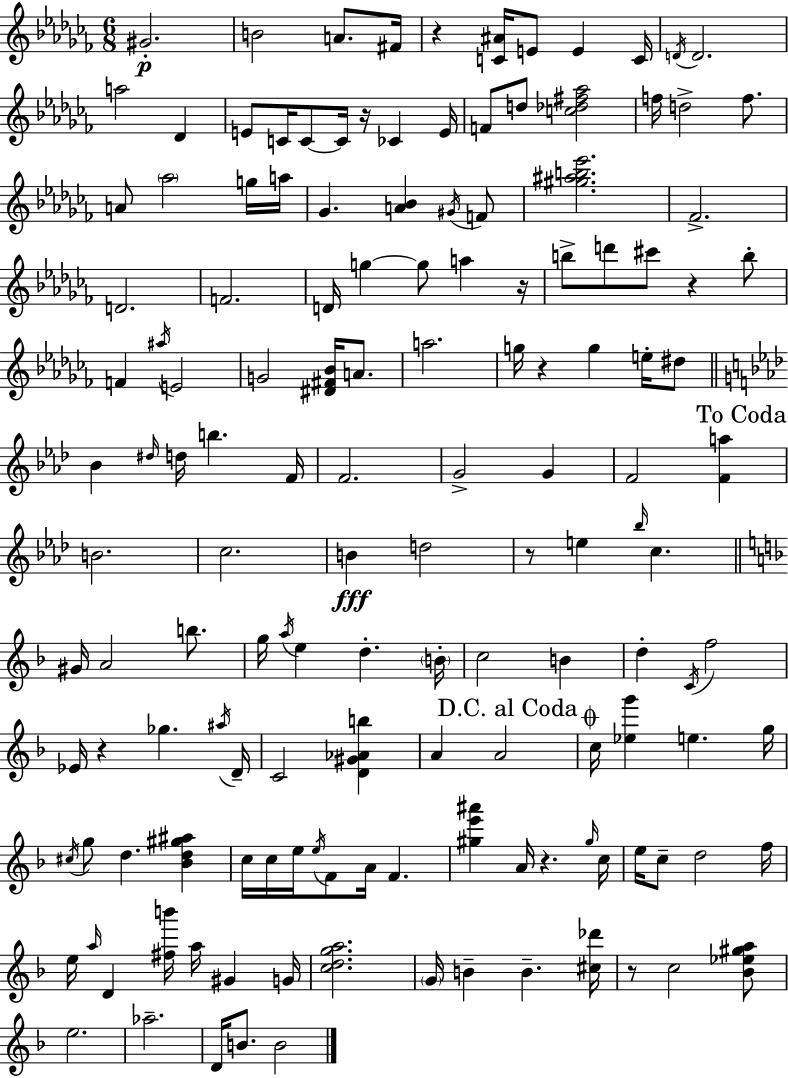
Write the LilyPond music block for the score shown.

{
  \clef treble
  \numericTimeSignature
  \time 6/8
  \key aes \minor
  gis'2.-.\p | b'2 a'8. fis'16 | r4 <c' ais'>16 e'8 e'4 c'16 | \acciaccatura { d'16 } d'2. | \break a''2 des'4 | e'8 c'16 c'8~ c'16 r16 ces'4 e'16 | f'8 d''8 <c'' des'' fis'' aes''>2 | f''16 d''2-> f''8. | \break a'8 \parenthesize aes''2 g''16 a''16 | ges'4. <a' bes'>4 \acciaccatura { gis'16 } f'8 | <gis'' ais'' b'' ees'''>2. | fes'2.-> | \break d'2. | f'2. | d'16 g''4~ g''8 a''4 r16 | b''8-> d'''8 cis'''8 r4 b''8-. | \break f'4 \acciaccatura { ais''16 } e'2 | g'2 <dis' fis' bes'>16 a'8. | a''2. | g''16 r4 g''4 e''16-. dis''8 | \break \bar "||" \break \key f \minor bes'4 \grace { dis''16 } d''16 b''4. f'16 | f'2. | g'2-> g'4 | f'2 <f' a''>4 | \break \once \override Score.RehearsalMark.break-visibility = #begin-of-line-invisible \once \override Score.RehearsalMark.self-alignment-X = #RIGHT \mark "To Coda" b'2. | c''2. | b'4\fff d''2 | r8 e''4 \grace { bes''16 } c''4. | \break \bar "||" \break \key d \minor gis'16 a'2 b''8. | g''16 \acciaccatura { a''16 } e''4 d''4.-. \parenthesize b'16-. | c''2 b'4 | d''4-. \acciaccatura { c'16 } f''2 | \break ees'16 r4 ges''4. \acciaccatura { ais''16 } d'16-- | c'2 <d' gis' aes' b''>4 | a'4 a'2 | \once \override Score.RehearsalMark.break-visibility = #begin-of-line-invisible \once \override Score.RehearsalMark.self-alignment-X = #RIGHT \mark "D.C. al Coda" <>^\markup { \musicglyph "scripts.coda" } c''16 <ees'' g'''>4 e''4. g''16 | \break \acciaccatura { cis''16 } g''8 d''4. <bes' d'' gis'' ais''>4 | c''16 c''16 e''16 \acciaccatura { e''16 } f'8 a'16 f'4. | <gis'' e''' ais'''>4 a'16 r4. \grace { gis''16 } c''16 | e''16 c''8-- d''2 f''16 | \break e''16 \grace { a''16 } d'4 <fis'' b'''>16 a''16 gis'4 g'16 | <c'' d'' g'' a''>2. | \parenthesize g'16 b'4-- b'4.-- <cis'' des'''>16 | r8 c''2 <bes' ees'' gis'' a''>8 | \break e''2. | aes''2.-- | d'16 b'8. b'2 | \bar "|."
}